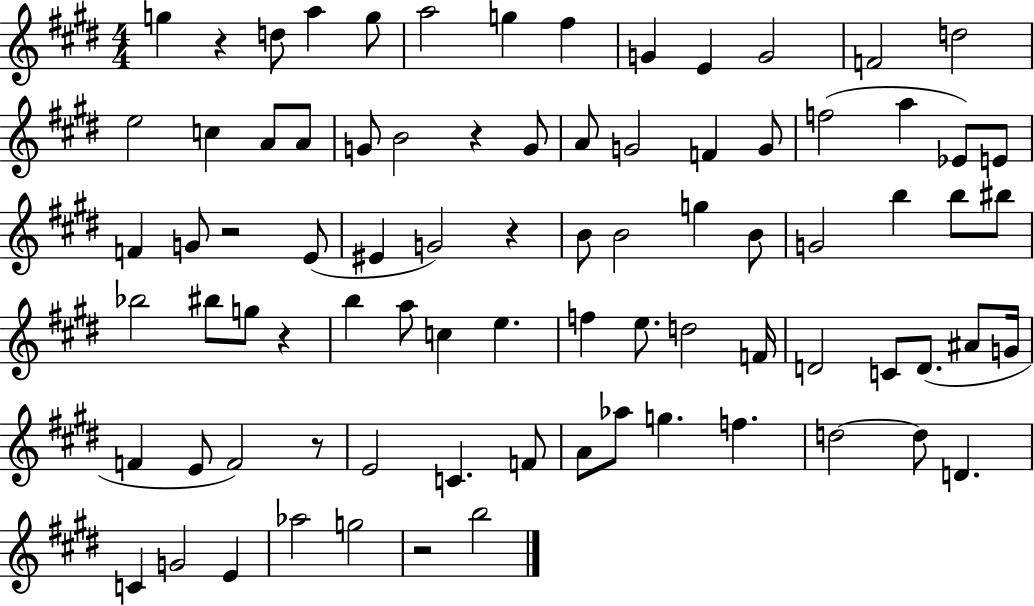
X:1
T:
M:4/4
L:1/8
K:E
=g2 z2 =d a2 =g | a4 =g2 f2 | =G2 E2 =G4 | =F4 =d4 |
e4 =c2 A A | =G B4 z2 =G | A =G4 =F2 =G | (=f4 a2 _E) =E |
=F2 =G z4 (E | ^E2 =G4) z2 | B B4 =g2 B | =G4 b2 b ^b |
_b4 ^b =g z2 | b2 a =c2 e3 | =f2 e3/2 =d4 =F/2 | =D4 =C (=D3/2 ^A =G/2 |
=F2 E =F4) z | E4 =C3 =F | A _a =g3 =f3 | =d4- =d =D3 |
=C2 =G4 E2 | _a4 =g4 | z4 b4 |]